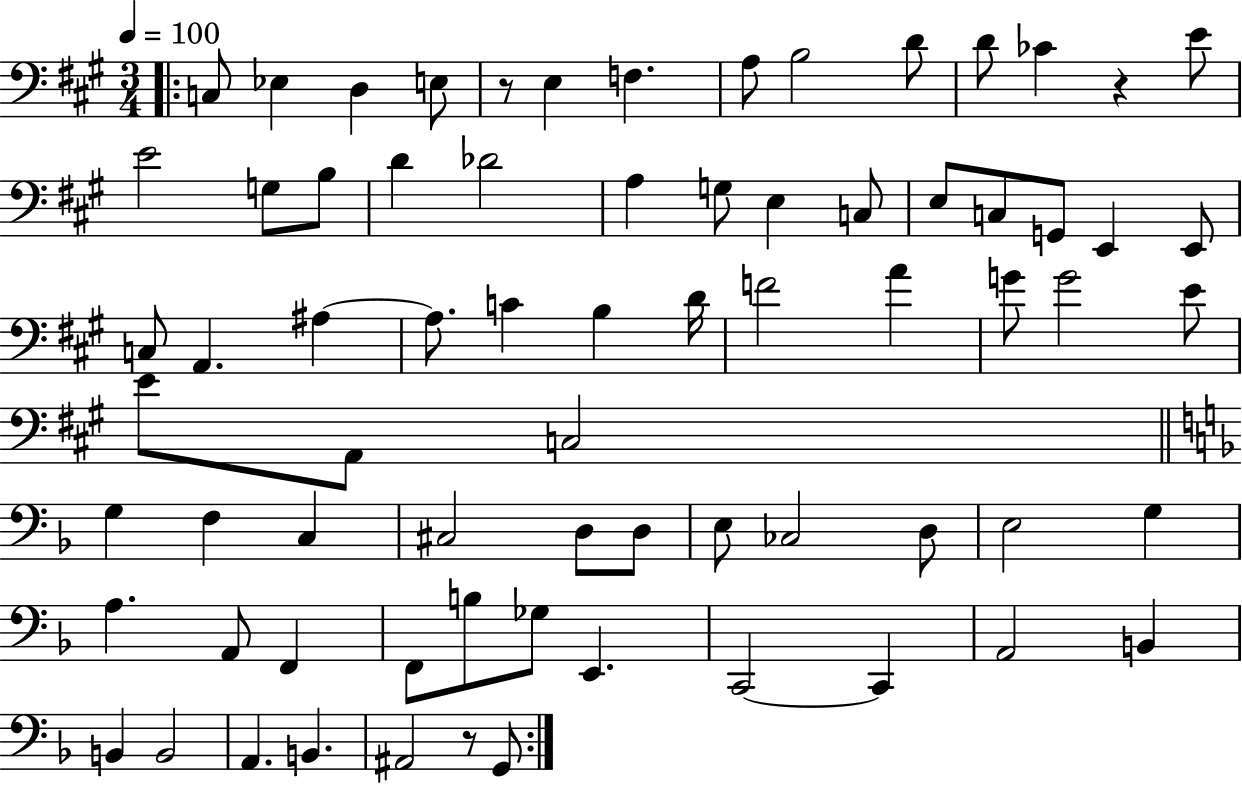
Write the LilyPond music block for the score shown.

{
  \clef bass
  \numericTimeSignature
  \time 3/4
  \key a \major
  \tempo 4 = 100
  \repeat volta 2 { \bar ".|:" c8 ees4 d4 e8 | r8 e4 f4. | a8 b2 d'8 | d'8 ces'4 r4 e'8 | \break e'2 g8 b8 | d'4 des'2 | a4 g8 e4 c8 | e8 c8 g,8 e,4 e,8 | \break c8 a,4. ais4~ | ais8. c'4 b4 d'16 | f'2 a'4 | g'8 g'2 e'8 | \break e'8 a,8 c2 | \bar "||" \break \key f \major g4 f4 c4 | cis2 d8 d8 | e8 ces2 d8 | e2 g4 | \break a4. a,8 f,4 | f,8 b8 ges8 e,4. | c,2~ c,4 | a,2 b,4 | \break b,4 b,2 | a,4. b,4. | ais,2 r8 g,8 | }
}